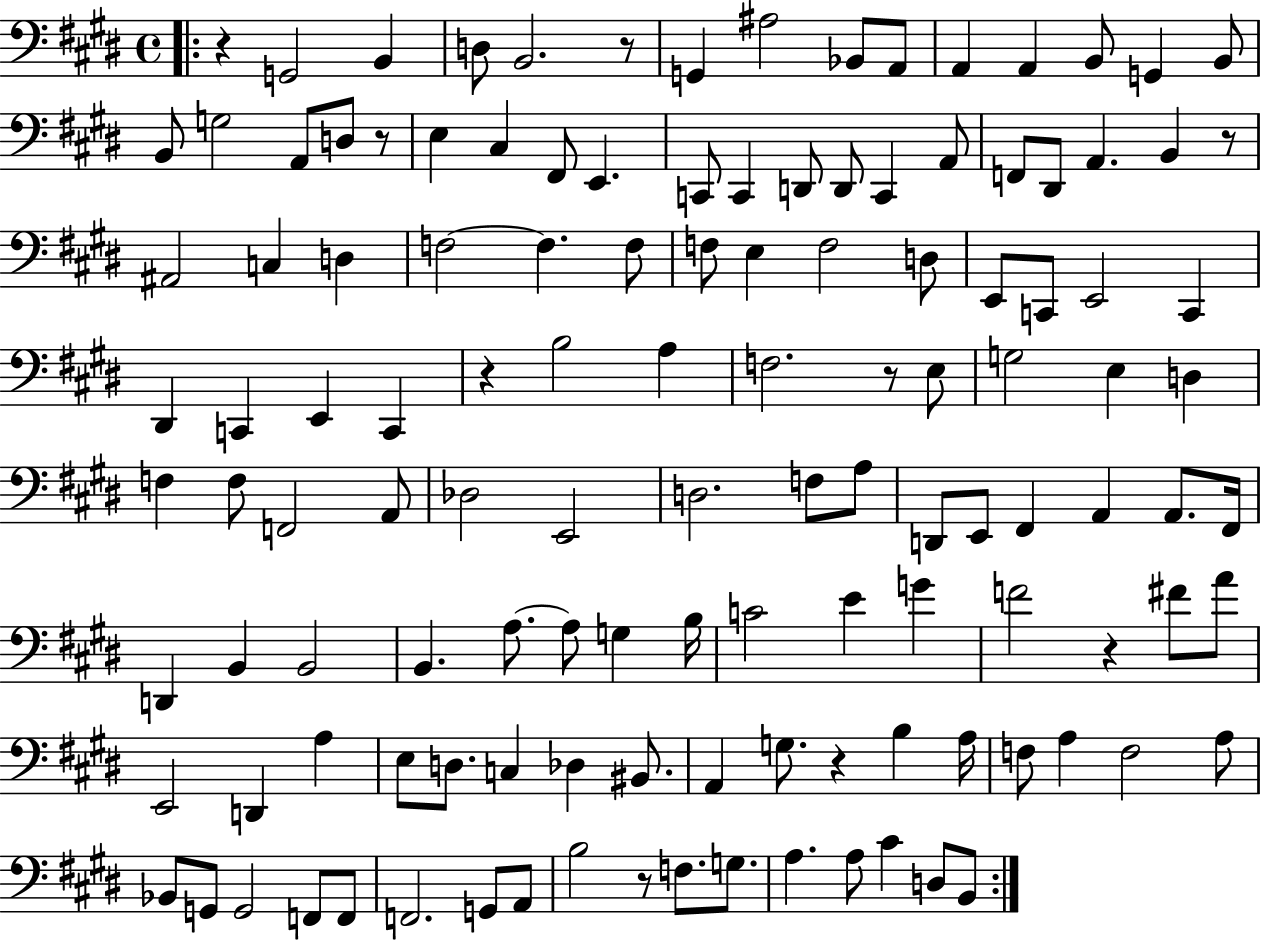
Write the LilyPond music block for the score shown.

{
  \clef bass
  \time 4/4
  \defaultTimeSignature
  \key e \major
  \repeat volta 2 { \bar ".|:" r4 g,2 b,4 | d8 b,2. r8 | g,4 ais2 bes,8 a,8 | a,4 a,4 b,8 g,4 b,8 | \break b,8 g2 a,8 d8 r8 | e4 cis4 fis,8 e,4. | c,8 c,4 d,8 d,8 c,4 a,8 | f,8 dis,8 a,4. b,4 r8 | \break ais,2 c4 d4 | f2~ f4. f8 | f8 e4 f2 d8 | e,8 c,8 e,2 c,4 | \break dis,4 c,4 e,4 c,4 | r4 b2 a4 | f2. r8 e8 | g2 e4 d4 | \break f4 f8 f,2 a,8 | des2 e,2 | d2. f8 a8 | d,8 e,8 fis,4 a,4 a,8. fis,16 | \break d,4 b,4 b,2 | b,4. a8.~ a8 g4 b16 | c'2 e'4 g'4 | f'2 r4 fis'8 a'8 | \break e,2 d,4 a4 | e8 d8. c4 des4 bis,8. | a,4 g8. r4 b4 a16 | f8 a4 f2 a8 | \break bes,8 g,8 g,2 f,8 f,8 | f,2. g,8 a,8 | b2 r8 f8. g8. | a4. a8 cis'4 d8 b,8 | \break }
}